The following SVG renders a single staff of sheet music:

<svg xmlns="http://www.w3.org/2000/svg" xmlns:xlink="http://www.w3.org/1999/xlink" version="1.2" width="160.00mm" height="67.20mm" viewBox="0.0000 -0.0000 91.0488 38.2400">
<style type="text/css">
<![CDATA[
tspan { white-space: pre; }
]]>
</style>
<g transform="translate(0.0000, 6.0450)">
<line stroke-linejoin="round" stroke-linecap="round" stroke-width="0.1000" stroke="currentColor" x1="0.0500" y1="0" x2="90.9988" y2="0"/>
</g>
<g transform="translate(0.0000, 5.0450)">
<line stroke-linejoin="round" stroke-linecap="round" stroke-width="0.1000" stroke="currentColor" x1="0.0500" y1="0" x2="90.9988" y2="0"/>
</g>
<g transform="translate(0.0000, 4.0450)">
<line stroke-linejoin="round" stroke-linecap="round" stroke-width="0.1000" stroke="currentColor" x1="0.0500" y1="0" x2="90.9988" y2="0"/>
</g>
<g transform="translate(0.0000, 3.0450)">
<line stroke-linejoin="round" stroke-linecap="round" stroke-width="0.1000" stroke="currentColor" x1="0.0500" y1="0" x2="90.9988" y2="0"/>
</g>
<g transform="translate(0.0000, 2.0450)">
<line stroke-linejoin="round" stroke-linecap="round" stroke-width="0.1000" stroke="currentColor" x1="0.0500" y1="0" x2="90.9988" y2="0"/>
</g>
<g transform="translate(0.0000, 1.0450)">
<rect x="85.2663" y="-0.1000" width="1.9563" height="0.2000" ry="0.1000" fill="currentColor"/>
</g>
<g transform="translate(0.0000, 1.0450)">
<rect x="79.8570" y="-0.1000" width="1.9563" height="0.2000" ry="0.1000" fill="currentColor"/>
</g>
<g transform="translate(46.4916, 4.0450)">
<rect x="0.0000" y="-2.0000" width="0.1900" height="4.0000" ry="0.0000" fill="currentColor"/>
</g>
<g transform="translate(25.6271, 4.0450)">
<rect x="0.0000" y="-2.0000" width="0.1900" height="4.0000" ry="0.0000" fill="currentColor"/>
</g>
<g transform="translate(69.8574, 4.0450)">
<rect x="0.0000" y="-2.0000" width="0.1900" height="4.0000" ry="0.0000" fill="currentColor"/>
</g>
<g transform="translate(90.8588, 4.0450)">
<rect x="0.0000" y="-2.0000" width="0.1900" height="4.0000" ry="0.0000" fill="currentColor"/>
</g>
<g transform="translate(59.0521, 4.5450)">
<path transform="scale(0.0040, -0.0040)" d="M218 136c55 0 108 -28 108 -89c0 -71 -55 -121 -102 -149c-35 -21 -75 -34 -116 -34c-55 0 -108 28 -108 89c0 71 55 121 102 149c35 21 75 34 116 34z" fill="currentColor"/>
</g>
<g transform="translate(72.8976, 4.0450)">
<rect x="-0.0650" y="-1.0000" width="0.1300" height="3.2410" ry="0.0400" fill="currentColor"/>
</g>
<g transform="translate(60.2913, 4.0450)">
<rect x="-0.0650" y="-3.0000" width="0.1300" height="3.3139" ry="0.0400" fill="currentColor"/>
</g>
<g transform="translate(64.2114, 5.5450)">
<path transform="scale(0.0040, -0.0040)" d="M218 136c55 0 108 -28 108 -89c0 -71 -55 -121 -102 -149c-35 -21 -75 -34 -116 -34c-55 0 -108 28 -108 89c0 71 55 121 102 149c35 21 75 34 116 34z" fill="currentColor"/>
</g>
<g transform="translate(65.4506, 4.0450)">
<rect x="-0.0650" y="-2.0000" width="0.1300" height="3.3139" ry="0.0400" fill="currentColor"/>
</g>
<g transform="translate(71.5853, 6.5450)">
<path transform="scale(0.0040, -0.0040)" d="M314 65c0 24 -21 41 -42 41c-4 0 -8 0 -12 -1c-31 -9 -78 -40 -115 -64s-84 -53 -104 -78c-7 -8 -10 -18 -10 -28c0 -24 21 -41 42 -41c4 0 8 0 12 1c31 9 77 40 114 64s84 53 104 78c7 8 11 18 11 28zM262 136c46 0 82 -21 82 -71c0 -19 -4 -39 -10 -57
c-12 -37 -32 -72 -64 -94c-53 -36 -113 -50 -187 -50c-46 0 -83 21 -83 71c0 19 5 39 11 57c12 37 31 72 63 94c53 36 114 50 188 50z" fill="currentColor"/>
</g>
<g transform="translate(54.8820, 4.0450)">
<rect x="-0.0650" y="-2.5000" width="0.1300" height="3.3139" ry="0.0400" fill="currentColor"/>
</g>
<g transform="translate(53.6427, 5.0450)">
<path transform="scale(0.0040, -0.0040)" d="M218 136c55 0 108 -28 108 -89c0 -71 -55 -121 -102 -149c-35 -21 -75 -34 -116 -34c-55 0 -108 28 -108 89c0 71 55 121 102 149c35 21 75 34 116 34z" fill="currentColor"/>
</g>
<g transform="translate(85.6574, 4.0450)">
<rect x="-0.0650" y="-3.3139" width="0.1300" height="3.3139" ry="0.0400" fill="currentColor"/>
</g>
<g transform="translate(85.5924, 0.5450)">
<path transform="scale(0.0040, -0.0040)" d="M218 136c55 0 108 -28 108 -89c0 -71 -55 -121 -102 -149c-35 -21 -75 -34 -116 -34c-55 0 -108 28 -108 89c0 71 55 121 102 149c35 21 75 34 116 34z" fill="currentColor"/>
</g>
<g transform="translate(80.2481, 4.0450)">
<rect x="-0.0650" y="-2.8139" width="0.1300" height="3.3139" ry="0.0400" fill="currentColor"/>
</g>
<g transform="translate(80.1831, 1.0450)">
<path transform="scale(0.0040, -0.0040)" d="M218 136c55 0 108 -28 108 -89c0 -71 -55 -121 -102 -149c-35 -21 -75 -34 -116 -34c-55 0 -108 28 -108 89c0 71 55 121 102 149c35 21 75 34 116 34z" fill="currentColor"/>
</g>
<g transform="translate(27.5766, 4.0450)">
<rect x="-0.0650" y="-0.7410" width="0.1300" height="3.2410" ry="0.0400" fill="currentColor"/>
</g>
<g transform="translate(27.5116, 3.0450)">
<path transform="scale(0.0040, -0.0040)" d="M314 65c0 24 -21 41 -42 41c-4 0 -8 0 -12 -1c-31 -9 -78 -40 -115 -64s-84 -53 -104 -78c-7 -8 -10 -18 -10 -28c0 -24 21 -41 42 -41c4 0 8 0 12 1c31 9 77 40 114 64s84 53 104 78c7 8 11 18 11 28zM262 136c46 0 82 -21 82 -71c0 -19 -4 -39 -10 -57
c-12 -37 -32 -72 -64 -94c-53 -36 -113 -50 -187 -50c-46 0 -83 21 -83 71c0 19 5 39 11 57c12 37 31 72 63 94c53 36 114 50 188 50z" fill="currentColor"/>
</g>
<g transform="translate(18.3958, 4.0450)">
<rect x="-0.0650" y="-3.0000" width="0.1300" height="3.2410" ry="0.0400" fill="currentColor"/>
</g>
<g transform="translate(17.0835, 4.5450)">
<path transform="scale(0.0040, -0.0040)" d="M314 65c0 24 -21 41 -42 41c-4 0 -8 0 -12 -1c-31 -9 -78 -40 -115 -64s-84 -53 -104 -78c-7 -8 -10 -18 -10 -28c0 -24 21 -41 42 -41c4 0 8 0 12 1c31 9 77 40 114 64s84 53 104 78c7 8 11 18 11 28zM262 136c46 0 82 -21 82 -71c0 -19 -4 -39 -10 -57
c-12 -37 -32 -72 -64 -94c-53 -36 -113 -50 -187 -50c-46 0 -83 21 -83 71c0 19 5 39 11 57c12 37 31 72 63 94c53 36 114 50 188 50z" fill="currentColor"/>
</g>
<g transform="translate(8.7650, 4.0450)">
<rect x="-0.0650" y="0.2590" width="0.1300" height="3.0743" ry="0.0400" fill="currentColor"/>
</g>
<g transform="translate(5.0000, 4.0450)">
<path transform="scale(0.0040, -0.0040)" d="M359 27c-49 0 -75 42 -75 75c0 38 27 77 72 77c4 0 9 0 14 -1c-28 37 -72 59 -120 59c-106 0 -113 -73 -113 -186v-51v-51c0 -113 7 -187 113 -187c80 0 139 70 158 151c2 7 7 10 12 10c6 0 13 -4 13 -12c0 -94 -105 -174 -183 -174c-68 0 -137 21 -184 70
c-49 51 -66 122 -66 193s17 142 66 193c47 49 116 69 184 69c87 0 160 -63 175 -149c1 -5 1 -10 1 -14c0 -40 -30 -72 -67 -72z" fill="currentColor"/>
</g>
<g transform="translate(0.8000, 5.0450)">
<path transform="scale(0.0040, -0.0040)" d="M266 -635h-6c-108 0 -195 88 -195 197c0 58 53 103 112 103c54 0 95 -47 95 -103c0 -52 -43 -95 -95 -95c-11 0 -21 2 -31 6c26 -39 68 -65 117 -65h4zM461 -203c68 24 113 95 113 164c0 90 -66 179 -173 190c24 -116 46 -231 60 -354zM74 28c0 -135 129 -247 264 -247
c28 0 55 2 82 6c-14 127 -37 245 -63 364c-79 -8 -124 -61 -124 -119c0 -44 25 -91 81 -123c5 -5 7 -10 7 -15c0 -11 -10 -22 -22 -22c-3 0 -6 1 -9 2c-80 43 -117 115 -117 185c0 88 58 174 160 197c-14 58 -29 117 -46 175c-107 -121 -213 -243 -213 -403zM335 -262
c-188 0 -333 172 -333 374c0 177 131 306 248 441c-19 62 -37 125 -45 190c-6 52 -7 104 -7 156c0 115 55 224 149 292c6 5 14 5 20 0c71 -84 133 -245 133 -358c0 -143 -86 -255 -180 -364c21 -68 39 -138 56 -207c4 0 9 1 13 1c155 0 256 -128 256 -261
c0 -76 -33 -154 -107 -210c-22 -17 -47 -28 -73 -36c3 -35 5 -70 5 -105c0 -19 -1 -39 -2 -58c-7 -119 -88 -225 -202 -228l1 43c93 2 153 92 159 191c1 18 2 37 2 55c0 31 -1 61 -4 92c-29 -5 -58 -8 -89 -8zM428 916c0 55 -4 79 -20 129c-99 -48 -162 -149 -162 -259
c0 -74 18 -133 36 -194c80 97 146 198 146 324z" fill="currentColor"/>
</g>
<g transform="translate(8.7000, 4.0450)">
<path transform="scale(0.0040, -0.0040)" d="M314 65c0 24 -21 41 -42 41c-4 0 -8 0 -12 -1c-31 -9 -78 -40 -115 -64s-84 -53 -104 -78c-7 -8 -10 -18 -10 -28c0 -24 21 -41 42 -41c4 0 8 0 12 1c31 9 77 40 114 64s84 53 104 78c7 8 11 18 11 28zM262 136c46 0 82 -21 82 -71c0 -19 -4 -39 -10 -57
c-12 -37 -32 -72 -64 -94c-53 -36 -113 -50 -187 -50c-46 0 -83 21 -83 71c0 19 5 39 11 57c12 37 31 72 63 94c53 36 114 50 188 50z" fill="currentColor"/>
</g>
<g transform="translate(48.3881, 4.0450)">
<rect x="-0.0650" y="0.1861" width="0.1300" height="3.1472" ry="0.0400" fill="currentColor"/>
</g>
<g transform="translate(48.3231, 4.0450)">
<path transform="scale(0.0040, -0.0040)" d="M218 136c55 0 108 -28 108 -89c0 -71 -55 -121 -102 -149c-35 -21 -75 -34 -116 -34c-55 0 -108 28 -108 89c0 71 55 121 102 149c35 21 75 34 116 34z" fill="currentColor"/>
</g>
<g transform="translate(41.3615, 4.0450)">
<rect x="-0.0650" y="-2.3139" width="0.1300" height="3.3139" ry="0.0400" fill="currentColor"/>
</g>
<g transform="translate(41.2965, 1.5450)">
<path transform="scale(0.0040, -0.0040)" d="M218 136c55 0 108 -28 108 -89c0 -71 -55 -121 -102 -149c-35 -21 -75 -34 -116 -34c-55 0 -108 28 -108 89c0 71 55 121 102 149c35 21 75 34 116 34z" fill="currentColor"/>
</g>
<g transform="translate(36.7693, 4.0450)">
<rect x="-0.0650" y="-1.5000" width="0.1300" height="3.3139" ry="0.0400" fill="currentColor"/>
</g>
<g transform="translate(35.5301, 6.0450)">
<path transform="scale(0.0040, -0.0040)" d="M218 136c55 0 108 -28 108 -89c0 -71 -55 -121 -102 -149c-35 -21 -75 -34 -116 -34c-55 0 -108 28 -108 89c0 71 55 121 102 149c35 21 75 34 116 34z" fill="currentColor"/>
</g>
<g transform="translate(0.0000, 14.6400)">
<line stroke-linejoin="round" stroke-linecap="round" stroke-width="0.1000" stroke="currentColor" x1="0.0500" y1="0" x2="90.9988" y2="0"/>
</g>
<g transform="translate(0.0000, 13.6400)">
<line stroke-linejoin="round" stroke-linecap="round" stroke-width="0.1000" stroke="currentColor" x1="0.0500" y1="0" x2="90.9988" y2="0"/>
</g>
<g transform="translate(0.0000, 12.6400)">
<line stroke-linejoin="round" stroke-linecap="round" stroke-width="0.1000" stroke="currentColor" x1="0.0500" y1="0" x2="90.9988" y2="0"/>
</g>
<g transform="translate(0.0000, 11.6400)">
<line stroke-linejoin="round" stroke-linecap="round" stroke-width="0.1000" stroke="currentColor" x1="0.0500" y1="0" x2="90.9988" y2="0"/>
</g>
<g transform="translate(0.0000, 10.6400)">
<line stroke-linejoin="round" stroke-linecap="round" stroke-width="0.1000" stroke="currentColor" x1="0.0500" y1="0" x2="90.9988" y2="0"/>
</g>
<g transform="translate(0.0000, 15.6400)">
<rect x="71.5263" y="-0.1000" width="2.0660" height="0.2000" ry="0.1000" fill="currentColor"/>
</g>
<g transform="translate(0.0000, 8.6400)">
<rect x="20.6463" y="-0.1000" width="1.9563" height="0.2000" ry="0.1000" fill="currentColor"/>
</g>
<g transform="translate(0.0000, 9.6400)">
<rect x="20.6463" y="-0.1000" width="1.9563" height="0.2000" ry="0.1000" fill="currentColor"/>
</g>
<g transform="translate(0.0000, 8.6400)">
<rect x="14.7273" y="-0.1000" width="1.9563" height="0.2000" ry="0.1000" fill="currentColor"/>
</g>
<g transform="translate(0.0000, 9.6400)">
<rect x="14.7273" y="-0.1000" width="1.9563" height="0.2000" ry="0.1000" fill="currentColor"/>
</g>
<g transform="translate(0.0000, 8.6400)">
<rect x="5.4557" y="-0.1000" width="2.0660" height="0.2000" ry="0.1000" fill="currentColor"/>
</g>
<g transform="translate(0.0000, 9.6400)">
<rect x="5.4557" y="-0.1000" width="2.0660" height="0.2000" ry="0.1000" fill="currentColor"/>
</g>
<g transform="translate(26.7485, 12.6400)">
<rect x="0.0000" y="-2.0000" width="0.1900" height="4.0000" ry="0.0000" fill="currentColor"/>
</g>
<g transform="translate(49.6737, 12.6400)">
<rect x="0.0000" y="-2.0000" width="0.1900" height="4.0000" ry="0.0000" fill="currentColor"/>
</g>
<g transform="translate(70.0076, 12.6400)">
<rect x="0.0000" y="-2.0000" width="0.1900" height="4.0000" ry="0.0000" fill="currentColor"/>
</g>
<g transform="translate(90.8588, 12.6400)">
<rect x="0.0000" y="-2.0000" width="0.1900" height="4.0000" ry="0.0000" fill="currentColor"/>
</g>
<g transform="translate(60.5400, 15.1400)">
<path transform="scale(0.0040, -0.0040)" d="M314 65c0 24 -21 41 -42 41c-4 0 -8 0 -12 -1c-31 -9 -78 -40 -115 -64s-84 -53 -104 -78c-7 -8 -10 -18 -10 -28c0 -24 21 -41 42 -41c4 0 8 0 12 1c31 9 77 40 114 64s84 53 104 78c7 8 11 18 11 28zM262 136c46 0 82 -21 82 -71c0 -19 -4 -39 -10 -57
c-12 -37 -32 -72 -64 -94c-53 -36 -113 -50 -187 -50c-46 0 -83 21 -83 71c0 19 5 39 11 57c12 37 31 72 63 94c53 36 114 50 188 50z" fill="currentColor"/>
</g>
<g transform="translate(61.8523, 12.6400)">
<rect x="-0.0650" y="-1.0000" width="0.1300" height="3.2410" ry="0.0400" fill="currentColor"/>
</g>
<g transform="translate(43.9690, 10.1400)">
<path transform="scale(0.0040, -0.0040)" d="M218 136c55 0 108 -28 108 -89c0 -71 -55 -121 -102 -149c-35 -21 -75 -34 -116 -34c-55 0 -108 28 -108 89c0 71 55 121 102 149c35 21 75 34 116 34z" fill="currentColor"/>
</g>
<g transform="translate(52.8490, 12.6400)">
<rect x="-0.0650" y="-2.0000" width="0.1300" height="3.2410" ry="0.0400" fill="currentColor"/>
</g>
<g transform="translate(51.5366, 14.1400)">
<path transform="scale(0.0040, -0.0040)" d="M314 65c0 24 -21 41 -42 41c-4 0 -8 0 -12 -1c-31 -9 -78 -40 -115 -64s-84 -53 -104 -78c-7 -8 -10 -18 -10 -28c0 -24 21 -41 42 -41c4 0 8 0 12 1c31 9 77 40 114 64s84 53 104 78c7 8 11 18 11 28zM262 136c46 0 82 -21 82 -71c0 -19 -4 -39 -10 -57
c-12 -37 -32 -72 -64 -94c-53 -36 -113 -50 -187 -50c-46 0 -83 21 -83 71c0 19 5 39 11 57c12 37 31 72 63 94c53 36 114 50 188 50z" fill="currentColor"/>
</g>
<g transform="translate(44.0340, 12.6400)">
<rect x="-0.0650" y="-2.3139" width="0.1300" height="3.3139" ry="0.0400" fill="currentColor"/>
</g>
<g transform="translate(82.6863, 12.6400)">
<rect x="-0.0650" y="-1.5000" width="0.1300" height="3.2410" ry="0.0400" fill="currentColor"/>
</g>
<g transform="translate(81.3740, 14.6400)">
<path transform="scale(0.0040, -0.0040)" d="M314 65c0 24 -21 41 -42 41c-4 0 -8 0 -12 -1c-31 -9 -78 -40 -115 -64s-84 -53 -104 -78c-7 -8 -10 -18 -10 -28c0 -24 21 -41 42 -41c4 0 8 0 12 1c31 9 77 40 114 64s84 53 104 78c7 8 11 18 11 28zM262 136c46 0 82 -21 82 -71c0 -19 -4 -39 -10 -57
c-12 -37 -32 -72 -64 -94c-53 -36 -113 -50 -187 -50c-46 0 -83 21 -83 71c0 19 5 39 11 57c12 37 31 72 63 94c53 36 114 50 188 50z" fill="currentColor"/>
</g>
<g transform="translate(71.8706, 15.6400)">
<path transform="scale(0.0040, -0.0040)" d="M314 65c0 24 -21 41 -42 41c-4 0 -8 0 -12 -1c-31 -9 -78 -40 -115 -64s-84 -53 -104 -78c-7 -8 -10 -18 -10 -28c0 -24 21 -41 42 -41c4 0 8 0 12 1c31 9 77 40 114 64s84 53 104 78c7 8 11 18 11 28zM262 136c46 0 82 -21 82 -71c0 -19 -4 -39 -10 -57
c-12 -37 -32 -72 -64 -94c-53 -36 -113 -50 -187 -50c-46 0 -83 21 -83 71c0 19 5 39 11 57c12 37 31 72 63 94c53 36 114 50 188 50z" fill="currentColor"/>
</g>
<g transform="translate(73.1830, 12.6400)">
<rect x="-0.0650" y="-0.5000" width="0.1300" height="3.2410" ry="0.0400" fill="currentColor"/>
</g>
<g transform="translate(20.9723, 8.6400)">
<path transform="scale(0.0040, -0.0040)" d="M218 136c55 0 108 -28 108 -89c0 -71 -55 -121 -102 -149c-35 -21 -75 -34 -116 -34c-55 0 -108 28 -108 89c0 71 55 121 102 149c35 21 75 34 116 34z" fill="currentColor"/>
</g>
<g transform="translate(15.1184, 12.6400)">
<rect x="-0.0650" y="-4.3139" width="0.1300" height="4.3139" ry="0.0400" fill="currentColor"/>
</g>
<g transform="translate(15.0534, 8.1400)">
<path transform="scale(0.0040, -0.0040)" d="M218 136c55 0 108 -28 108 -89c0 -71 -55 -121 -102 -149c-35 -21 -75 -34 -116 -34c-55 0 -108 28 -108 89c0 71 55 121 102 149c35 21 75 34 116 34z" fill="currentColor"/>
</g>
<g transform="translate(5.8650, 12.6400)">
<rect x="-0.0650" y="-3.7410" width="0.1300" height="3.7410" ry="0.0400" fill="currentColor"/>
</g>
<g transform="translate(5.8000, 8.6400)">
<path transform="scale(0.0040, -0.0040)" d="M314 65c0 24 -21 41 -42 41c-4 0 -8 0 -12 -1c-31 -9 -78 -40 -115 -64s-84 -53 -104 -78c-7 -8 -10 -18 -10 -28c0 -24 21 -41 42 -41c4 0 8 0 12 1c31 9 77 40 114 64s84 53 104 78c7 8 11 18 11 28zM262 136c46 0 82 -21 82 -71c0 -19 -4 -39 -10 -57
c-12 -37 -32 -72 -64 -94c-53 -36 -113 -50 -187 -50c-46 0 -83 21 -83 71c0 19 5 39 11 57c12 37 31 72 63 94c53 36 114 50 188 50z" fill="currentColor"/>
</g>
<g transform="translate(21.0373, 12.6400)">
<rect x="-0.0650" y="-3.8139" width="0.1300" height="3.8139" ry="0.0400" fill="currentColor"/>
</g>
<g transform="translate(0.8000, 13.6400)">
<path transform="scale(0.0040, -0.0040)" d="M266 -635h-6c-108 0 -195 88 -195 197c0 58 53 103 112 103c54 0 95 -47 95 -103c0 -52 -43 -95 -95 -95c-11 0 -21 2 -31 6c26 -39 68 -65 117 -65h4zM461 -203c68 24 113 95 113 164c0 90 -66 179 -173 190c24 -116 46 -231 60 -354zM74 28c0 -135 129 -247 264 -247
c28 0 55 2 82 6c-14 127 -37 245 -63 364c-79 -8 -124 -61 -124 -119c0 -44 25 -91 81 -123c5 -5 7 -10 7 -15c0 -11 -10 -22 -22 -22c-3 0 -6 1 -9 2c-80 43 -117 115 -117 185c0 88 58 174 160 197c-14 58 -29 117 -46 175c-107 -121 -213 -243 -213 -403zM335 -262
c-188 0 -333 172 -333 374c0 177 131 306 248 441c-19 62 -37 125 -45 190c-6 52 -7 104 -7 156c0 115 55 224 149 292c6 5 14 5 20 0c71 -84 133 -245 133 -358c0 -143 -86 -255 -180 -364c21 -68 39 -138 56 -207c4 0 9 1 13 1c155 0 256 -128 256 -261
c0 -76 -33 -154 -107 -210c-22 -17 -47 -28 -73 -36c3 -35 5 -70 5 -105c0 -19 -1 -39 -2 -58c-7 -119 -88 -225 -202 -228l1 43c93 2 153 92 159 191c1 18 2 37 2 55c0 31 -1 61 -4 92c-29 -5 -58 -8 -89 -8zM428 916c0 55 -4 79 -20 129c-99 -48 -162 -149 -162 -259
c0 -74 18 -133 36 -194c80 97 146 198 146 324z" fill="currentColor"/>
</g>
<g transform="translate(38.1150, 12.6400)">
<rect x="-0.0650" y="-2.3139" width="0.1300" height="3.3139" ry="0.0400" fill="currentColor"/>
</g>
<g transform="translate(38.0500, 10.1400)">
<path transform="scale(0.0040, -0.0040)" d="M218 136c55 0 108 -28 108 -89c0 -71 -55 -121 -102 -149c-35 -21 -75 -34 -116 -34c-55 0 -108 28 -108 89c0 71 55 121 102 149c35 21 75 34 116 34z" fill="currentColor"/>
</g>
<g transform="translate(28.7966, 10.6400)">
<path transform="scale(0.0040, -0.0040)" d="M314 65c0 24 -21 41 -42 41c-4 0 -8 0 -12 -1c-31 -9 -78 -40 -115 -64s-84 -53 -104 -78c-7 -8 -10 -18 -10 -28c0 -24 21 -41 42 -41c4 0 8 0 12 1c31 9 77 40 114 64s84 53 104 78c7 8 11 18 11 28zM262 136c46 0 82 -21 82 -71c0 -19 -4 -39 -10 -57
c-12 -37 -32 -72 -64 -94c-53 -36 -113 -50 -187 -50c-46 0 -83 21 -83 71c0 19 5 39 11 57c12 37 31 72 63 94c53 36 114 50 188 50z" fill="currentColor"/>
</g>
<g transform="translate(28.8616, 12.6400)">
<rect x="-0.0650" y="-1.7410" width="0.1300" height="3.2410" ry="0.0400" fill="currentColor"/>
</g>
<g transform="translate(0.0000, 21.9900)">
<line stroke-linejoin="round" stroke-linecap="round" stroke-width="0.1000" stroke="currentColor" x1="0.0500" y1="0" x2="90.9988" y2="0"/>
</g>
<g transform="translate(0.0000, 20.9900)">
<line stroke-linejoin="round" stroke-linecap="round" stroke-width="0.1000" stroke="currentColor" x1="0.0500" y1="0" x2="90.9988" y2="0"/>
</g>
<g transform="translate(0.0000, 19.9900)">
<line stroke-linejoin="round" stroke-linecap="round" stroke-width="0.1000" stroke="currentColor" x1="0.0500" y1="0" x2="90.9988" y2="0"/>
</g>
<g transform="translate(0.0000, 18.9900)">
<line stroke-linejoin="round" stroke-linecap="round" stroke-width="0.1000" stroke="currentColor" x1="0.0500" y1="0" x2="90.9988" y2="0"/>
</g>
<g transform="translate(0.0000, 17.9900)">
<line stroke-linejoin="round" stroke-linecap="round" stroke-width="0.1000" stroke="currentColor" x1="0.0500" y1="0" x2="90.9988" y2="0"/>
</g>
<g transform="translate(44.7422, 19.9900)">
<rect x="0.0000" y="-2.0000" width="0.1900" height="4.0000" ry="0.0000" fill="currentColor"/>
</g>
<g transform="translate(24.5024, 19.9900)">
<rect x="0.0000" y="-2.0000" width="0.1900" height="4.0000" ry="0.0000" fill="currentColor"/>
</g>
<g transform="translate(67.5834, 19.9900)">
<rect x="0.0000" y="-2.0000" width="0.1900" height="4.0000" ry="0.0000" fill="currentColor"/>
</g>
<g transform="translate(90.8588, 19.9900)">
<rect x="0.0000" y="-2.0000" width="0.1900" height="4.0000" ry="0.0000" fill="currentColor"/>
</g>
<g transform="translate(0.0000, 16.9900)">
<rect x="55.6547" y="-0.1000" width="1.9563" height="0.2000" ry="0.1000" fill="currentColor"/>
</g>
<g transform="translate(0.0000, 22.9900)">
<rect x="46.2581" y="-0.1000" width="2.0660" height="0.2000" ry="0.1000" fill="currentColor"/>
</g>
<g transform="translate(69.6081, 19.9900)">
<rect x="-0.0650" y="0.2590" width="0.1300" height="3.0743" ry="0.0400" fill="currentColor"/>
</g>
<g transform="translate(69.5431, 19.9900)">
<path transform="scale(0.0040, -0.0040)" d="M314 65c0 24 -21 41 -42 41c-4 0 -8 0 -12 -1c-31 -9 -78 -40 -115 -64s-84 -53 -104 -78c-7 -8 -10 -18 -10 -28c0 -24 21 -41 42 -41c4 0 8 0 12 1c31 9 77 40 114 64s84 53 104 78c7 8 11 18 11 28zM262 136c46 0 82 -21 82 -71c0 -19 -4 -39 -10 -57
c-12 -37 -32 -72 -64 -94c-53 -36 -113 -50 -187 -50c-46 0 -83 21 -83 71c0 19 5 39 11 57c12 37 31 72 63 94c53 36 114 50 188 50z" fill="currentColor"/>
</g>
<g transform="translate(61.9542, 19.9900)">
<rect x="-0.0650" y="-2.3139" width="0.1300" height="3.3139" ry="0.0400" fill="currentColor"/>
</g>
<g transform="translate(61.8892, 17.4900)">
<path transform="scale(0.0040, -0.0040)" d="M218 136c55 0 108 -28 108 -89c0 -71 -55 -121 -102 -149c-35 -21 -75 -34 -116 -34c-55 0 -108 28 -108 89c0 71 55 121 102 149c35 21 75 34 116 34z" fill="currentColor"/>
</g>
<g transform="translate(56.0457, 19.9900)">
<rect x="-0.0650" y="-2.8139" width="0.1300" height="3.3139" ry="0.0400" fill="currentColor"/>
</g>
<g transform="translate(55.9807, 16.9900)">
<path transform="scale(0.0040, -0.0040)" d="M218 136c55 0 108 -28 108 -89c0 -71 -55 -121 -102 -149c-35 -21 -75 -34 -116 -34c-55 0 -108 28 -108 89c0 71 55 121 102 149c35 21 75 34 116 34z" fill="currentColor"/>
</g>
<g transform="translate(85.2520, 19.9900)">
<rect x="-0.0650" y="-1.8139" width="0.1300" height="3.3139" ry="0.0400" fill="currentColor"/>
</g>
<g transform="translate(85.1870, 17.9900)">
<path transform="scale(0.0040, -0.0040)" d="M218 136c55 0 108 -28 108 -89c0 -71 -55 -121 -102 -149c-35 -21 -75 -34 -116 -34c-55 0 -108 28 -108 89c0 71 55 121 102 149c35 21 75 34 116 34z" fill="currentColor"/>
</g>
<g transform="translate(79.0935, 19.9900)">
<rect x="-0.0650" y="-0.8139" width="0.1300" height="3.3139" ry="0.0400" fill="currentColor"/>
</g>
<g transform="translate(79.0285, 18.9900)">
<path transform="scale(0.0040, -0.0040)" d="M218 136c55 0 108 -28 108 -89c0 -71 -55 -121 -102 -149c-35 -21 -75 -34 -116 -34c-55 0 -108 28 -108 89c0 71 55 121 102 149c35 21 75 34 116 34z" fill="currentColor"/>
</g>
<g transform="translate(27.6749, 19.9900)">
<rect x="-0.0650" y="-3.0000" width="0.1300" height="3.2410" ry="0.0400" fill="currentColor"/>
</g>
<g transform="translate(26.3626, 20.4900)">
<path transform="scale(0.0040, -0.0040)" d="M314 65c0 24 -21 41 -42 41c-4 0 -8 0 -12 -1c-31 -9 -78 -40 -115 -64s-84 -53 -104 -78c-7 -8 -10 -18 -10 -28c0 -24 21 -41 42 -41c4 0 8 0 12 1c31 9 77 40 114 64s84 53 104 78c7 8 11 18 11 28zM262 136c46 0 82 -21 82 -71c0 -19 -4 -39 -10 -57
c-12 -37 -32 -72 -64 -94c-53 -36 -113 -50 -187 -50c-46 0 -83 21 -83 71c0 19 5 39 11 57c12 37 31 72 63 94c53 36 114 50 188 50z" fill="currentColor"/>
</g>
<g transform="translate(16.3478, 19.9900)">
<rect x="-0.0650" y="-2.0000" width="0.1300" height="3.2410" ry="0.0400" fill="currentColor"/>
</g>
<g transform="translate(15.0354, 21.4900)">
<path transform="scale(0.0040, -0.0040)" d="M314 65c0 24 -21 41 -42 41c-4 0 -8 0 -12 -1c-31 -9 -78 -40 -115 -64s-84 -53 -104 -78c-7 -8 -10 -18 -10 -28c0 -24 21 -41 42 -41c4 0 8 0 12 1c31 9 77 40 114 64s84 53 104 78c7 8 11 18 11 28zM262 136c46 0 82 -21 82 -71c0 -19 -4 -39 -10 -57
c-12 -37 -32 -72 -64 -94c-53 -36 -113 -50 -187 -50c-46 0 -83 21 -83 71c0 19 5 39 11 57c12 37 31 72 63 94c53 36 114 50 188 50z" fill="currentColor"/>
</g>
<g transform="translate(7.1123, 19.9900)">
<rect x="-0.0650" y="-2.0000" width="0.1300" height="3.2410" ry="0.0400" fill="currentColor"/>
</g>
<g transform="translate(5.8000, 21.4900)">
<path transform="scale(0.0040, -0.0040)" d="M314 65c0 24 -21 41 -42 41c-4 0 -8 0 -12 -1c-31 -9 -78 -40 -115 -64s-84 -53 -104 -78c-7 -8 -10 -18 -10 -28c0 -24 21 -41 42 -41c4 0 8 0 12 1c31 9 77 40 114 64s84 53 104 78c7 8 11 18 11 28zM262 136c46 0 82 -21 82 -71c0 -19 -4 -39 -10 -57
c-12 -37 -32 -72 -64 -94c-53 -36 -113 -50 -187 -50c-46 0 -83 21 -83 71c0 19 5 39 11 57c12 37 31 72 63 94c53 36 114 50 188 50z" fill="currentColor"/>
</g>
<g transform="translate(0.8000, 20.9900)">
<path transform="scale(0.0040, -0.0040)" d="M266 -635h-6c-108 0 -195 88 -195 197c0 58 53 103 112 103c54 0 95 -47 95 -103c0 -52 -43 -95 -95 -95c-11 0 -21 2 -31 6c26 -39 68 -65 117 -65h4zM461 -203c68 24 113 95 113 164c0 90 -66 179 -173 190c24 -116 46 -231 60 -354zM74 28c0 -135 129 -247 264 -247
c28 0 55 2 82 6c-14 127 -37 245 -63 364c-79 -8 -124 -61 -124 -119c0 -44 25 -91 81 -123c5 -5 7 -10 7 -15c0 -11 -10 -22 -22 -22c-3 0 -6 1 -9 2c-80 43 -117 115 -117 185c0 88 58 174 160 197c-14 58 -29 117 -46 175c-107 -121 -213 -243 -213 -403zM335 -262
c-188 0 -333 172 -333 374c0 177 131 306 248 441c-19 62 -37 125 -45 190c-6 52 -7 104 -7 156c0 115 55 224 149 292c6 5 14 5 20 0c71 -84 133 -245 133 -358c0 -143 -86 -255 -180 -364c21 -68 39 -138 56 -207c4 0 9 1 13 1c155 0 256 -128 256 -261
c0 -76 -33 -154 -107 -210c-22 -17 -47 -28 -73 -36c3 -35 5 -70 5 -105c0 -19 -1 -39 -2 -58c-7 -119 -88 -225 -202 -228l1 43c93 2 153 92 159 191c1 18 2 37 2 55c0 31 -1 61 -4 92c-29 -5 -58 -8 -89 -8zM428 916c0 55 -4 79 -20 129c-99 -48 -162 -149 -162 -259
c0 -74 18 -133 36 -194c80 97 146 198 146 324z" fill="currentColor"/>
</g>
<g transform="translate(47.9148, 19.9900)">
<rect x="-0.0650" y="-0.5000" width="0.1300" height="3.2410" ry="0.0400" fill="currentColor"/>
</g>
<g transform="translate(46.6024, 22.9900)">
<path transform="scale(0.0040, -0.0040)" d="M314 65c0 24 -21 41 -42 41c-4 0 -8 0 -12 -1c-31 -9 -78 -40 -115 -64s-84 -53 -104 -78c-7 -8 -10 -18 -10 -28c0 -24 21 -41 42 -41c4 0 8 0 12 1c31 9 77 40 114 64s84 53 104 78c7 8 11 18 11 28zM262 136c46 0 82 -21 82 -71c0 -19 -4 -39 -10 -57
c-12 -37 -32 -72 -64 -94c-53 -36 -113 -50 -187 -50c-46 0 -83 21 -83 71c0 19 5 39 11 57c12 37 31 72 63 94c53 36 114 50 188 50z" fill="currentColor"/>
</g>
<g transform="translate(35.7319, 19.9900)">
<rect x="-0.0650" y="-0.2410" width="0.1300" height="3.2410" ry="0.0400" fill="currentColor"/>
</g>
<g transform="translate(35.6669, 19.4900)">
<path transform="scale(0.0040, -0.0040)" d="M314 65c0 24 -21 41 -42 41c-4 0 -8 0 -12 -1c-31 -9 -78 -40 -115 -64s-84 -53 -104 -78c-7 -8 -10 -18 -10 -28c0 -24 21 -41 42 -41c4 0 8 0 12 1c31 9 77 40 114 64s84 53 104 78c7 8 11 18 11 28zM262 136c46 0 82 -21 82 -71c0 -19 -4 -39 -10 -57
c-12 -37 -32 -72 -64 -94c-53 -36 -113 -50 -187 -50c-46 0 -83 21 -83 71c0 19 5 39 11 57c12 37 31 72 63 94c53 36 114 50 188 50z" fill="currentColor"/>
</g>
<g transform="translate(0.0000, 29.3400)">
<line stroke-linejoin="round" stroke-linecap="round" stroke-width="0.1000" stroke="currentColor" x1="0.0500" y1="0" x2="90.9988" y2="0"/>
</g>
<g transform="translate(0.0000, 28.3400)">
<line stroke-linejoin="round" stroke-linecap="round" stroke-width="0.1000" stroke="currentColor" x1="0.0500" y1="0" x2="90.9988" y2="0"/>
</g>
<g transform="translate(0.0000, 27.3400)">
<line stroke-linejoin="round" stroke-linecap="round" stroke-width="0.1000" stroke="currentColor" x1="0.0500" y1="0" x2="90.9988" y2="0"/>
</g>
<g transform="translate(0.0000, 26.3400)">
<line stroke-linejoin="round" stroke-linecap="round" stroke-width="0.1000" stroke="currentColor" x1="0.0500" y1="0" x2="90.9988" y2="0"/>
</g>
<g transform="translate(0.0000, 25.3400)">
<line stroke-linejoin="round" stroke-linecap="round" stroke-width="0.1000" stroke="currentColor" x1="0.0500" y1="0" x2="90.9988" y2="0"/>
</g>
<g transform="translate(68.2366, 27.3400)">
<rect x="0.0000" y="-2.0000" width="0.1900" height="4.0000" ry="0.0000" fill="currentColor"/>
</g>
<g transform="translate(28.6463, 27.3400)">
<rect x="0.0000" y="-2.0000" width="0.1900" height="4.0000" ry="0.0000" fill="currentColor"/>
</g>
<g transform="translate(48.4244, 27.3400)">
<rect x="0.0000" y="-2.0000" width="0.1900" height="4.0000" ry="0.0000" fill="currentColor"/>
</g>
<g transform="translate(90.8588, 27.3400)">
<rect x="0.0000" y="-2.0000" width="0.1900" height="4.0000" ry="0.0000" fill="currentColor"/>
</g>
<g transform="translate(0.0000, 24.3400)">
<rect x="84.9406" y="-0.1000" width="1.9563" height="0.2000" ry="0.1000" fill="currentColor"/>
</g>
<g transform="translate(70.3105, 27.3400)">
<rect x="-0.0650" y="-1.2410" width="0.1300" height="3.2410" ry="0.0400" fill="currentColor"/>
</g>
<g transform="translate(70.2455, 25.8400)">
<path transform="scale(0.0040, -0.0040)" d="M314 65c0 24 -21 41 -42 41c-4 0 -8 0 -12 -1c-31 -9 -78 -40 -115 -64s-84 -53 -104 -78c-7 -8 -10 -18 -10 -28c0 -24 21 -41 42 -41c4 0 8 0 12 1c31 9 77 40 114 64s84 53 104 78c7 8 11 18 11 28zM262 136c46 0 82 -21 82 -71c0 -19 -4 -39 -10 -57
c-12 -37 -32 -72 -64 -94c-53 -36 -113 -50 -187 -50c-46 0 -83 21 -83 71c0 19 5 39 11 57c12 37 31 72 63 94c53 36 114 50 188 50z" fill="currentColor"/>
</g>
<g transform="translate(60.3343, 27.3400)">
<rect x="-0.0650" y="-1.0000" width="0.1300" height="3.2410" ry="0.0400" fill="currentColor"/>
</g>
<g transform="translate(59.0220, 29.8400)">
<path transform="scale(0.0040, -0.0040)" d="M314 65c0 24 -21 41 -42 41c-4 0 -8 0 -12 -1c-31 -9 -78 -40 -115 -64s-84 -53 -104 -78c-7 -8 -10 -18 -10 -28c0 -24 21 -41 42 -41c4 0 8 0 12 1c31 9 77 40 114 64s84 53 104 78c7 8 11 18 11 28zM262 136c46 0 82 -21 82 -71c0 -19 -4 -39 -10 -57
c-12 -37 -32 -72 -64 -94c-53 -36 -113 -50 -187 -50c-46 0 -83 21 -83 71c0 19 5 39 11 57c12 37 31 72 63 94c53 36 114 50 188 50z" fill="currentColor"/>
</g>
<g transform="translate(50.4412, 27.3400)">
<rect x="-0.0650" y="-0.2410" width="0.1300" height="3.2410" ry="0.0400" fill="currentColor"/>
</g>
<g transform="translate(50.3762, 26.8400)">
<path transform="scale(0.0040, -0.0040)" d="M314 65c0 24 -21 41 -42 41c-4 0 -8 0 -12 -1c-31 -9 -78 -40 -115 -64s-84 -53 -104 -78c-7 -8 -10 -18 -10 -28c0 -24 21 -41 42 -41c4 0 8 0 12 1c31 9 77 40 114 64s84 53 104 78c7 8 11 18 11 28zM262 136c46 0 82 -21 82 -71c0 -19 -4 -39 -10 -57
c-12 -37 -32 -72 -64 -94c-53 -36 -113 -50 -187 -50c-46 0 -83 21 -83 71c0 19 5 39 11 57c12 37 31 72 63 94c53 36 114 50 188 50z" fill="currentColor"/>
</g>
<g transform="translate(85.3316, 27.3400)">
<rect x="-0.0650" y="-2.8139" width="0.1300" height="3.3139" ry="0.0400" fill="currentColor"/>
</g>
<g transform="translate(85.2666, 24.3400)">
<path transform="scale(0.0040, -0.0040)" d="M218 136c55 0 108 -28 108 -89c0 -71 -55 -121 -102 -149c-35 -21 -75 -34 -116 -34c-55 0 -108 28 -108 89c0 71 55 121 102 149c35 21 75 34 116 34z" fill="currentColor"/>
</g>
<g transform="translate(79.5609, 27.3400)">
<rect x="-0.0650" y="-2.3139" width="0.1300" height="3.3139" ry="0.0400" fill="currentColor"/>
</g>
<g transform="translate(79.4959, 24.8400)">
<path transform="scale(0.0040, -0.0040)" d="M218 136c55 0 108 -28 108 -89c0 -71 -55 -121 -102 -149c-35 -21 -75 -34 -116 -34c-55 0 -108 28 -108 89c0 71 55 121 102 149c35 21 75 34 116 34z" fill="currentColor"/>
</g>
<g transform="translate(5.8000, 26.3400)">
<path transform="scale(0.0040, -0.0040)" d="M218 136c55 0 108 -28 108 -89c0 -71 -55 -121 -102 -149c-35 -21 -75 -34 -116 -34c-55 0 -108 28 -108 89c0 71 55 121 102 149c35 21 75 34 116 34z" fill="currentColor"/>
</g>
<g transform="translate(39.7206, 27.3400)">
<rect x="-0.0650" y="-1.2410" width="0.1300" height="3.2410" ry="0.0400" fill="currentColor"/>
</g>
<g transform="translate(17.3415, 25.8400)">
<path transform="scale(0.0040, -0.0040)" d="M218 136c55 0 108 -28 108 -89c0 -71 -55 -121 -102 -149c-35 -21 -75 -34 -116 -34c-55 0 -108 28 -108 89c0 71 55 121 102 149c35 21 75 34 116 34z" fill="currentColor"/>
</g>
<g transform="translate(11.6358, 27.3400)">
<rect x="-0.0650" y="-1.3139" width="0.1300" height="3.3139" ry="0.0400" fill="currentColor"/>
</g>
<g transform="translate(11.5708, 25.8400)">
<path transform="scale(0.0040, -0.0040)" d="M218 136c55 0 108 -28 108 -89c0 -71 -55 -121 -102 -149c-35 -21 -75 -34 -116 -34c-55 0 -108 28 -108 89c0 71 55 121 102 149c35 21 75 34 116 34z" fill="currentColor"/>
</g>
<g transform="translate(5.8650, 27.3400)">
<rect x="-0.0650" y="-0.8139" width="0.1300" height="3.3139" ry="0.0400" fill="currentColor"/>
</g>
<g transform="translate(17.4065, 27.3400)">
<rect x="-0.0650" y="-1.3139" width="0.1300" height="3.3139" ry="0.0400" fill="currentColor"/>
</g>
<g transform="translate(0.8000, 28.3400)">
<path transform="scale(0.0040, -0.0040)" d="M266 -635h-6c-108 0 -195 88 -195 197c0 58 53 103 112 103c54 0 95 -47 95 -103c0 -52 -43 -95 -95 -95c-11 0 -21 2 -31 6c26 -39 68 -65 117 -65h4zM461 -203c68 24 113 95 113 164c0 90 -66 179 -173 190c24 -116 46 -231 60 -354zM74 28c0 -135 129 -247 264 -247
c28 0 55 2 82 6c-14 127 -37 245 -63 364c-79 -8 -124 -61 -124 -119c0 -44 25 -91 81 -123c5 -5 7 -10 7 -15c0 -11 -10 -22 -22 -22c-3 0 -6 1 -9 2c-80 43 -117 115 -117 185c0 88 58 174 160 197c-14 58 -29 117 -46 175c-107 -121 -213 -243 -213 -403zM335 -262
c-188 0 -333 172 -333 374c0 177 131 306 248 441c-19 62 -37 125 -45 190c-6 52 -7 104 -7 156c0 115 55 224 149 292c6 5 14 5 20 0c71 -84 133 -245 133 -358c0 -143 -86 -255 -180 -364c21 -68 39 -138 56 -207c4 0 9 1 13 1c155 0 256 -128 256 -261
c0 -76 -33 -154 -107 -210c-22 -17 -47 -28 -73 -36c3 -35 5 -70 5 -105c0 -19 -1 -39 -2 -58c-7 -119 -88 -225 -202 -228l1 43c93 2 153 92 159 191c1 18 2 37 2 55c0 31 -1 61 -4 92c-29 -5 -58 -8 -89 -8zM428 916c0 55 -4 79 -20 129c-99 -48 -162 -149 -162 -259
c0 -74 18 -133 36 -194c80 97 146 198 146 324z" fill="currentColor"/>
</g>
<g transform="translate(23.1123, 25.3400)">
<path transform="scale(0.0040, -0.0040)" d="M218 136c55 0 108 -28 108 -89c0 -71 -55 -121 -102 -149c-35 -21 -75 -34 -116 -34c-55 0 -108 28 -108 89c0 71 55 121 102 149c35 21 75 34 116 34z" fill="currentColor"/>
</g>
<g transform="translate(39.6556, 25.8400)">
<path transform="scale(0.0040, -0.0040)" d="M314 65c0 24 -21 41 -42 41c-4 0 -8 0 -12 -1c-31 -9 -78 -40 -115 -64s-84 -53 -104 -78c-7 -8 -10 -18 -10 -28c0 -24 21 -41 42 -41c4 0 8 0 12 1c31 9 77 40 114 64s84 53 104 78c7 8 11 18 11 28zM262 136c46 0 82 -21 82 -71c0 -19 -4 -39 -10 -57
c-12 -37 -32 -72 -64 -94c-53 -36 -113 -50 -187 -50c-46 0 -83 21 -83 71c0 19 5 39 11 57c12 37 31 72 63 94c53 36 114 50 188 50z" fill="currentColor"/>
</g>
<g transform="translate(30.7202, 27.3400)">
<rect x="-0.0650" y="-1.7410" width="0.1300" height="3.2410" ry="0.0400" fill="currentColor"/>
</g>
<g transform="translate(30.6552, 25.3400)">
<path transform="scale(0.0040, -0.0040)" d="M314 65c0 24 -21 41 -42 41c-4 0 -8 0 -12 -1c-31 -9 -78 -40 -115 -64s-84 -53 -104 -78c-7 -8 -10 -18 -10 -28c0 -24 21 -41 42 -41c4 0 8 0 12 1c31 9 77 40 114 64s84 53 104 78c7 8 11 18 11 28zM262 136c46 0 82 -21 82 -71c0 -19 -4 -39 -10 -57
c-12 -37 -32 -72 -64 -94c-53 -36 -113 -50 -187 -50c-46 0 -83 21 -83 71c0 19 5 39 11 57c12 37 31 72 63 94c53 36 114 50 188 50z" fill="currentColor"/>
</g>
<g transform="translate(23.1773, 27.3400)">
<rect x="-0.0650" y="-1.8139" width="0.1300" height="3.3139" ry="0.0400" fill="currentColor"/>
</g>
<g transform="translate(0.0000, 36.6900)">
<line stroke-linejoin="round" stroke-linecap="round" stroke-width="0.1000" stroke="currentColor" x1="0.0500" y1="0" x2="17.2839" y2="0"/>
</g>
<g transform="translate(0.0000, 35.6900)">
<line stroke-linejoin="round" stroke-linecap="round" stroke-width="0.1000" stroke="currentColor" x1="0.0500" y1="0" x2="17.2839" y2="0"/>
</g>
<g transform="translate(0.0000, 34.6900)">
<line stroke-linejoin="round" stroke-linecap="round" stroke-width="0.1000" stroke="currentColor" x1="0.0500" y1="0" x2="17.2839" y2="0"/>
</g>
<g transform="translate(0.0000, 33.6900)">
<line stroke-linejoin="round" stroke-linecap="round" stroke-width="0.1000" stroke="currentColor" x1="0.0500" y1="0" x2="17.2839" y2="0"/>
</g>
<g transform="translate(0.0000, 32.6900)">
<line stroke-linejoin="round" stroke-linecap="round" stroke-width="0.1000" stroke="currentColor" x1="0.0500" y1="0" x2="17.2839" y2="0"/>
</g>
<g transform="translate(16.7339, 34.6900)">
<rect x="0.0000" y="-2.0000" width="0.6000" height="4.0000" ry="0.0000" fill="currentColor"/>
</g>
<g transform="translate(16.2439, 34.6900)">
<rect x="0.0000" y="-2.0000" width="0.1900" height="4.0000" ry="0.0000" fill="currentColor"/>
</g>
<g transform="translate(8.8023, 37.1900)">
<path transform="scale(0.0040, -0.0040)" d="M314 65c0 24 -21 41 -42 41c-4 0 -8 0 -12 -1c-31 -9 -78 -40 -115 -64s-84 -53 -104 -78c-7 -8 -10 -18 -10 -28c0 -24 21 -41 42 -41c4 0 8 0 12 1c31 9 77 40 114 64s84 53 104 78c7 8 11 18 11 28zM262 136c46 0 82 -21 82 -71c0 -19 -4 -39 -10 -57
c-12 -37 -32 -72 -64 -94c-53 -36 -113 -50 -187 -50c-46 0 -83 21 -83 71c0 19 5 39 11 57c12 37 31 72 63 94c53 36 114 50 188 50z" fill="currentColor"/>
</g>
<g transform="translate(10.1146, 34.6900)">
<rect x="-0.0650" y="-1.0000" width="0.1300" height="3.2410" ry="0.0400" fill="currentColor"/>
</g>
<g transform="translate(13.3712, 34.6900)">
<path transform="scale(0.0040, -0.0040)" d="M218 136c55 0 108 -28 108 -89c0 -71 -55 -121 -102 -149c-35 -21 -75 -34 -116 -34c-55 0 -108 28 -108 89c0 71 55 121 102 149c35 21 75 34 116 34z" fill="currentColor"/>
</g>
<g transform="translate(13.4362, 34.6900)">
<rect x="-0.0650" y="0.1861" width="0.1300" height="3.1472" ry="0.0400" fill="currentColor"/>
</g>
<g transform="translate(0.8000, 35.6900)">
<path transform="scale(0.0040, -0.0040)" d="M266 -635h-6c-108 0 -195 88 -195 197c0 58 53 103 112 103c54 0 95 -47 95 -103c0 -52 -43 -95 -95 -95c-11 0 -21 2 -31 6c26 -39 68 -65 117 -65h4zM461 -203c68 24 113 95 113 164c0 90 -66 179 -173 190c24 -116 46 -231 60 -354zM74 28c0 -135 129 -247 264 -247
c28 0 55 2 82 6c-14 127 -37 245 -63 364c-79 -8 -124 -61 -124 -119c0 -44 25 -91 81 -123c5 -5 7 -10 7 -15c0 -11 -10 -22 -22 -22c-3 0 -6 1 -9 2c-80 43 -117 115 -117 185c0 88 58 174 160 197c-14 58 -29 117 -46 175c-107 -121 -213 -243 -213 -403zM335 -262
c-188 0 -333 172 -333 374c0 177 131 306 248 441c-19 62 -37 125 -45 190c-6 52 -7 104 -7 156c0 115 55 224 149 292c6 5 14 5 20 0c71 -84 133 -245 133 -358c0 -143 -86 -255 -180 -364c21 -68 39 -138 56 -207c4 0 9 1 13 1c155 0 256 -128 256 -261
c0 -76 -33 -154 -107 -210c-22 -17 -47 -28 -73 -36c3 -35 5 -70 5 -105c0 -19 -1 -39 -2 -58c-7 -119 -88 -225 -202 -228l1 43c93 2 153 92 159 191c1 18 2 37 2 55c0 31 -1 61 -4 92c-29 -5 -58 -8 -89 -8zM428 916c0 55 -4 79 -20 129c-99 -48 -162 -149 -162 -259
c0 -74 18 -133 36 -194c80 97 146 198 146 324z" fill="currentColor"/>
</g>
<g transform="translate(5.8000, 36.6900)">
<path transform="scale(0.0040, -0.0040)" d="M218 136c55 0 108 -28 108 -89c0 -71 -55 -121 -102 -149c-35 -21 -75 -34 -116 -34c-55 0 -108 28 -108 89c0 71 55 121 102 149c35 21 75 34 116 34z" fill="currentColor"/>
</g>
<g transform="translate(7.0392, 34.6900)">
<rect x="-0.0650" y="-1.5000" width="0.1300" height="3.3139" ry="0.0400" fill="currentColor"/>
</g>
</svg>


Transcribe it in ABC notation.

X:1
T:
M:C
L:1/8
K:C
B4 A4 | d4 E2 g2 | B2 G2 A2 F2 | D4 a2 b2 |
c'4 d'2 c'2 | f4 g2 g2 | F4 D4 | C4 E4 |
F4 F4 | A4 c4 | C4 a2 g2 | B4 d2 f2 |
d2 e2 e2 f2 | f4 e4 | c4 D4 | e4 g2 a2 |
E2 D4 B2 |]